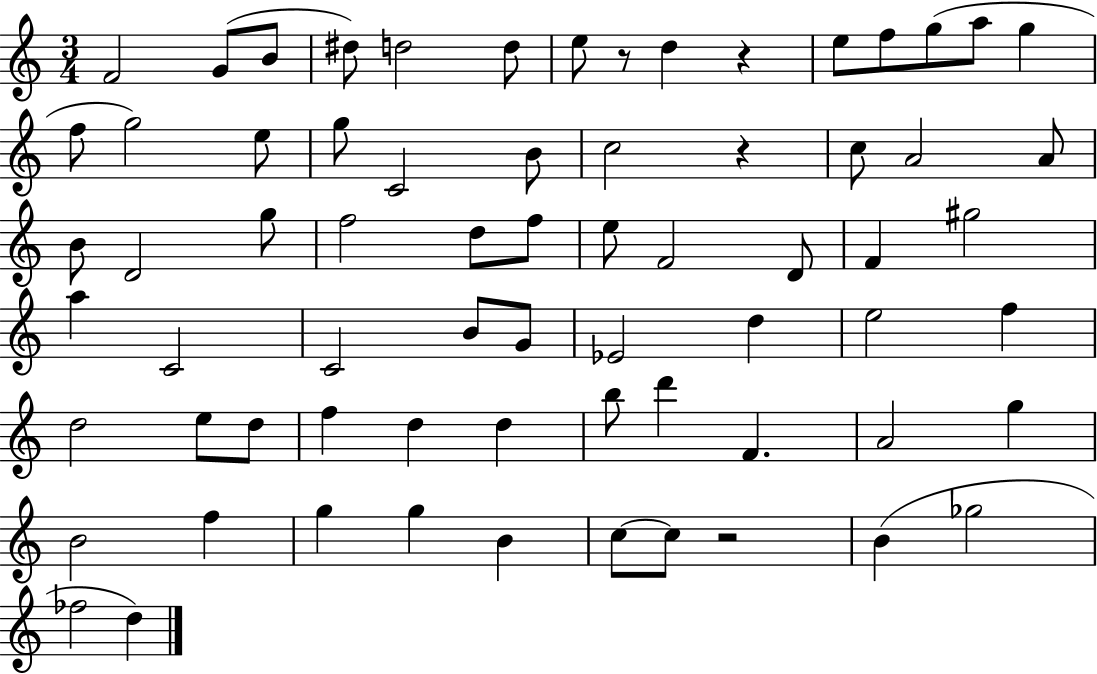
{
  \clef treble
  \numericTimeSignature
  \time 3/4
  \key c \major
  f'2 g'8( b'8 | dis''8) d''2 d''8 | e''8 r8 d''4 r4 | e''8 f''8 g''8( a''8 g''4 | \break f''8 g''2) e''8 | g''8 c'2 b'8 | c''2 r4 | c''8 a'2 a'8 | \break b'8 d'2 g''8 | f''2 d''8 f''8 | e''8 f'2 d'8 | f'4 gis''2 | \break a''4 c'2 | c'2 b'8 g'8 | ees'2 d''4 | e''2 f''4 | \break d''2 e''8 d''8 | f''4 d''4 d''4 | b''8 d'''4 f'4. | a'2 g''4 | \break b'2 f''4 | g''4 g''4 b'4 | c''8~ c''8 r2 | b'4( ges''2 | \break fes''2 d''4) | \bar "|."
}